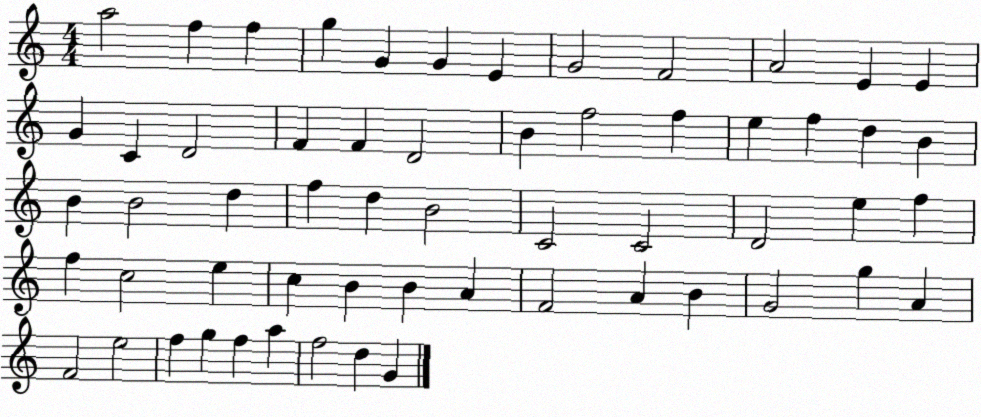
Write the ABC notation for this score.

X:1
T:
M:4/4
L:1/8
K:C
a4 f2 f2 | g2 G2 G2 E2 | G4 F4 | A4 E2 E2 |
G2 C2 D4 | F2 F2 D4 | B2 f4 f2 | e2 f2 d2 B2 |
B2 B4 d2 | f2 d2 B4 | C4 C4 | D4 e2 f2 |
f2 c4 e2 | c2 B2 B2 A2 | F4 A2 B2 | G4 g2 A2 |
F4 e4 | f2 g2 f2 a2 | f4 d2 G2 |]